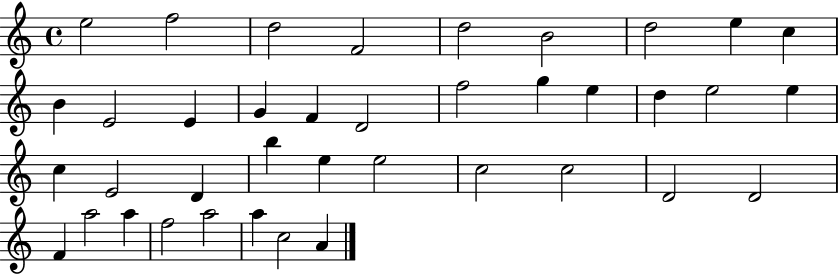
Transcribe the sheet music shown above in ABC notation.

X:1
T:
M:C
L:1/8
K:C
e4 f4 | d4 F4 | d4 B4 | d4 e2 c2 |
B2 E4 E2 | G2 F2 D4 | f4 g2 e2 | d2 e4 e2 |
c2 E4 D2 | b2 e2 e4 | c4 c4 | D4 D4 |
F2 a4 a2 | f4 a4 | a2 c4 A2 |]